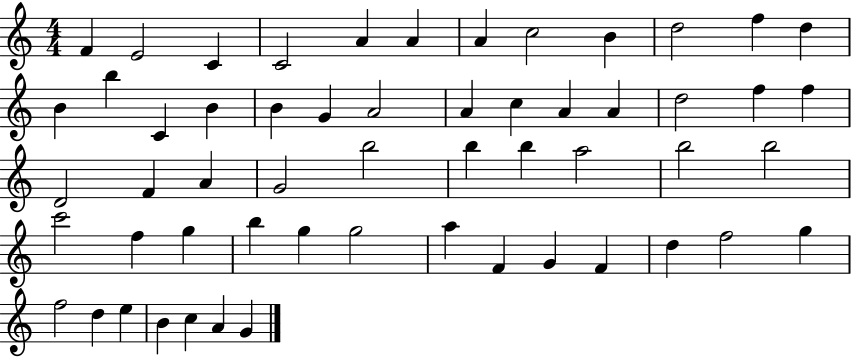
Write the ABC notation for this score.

X:1
T:
M:4/4
L:1/8
K:C
F2 E4 C2 | C4 A2 A2 | A2 c4 B2 | d4 f2 d2 |
B2 b2 C2 B2 | B2 G2 A4 | A2 c2 A2 A2 | d4 f2 f2 |
D4 F2 A2 | G4 b4 | b2 b2 a4 | b4 b4 |
c'4 f2 g2 | b2 g2 g4 | a2 F2 G2 F2 | d2 f4 g2 |
f4 d2 e2 | B2 c2 A2 G2 |]